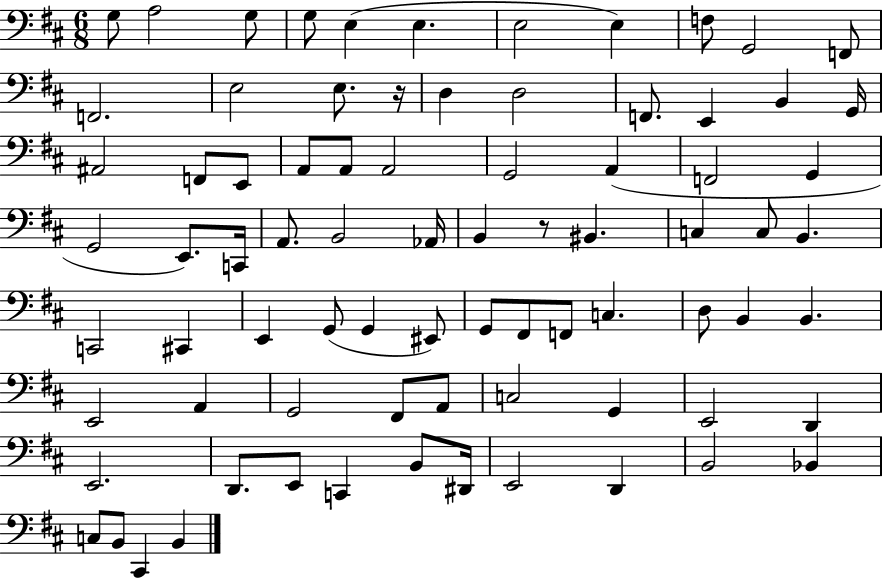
G3/e A3/h G3/e G3/e E3/q E3/q. E3/h E3/q F3/e G2/h F2/e F2/h. E3/h E3/e. R/s D3/q D3/h F2/e. E2/q B2/q G2/s A#2/h F2/e E2/e A2/e A2/e A2/h G2/h A2/q F2/h G2/q G2/h E2/e. C2/s A2/e. B2/h Ab2/s B2/q R/e B#2/q. C3/q C3/e B2/q. C2/h C#2/q E2/q G2/e G2/q E#2/e G2/e F#2/e F2/e C3/q. D3/e B2/q B2/q. E2/h A2/q G2/h F#2/e A2/e C3/h G2/q E2/h D2/q E2/h. D2/e. E2/e C2/q B2/e D#2/s E2/h D2/q B2/h Bb2/q C3/e B2/e C#2/q B2/q